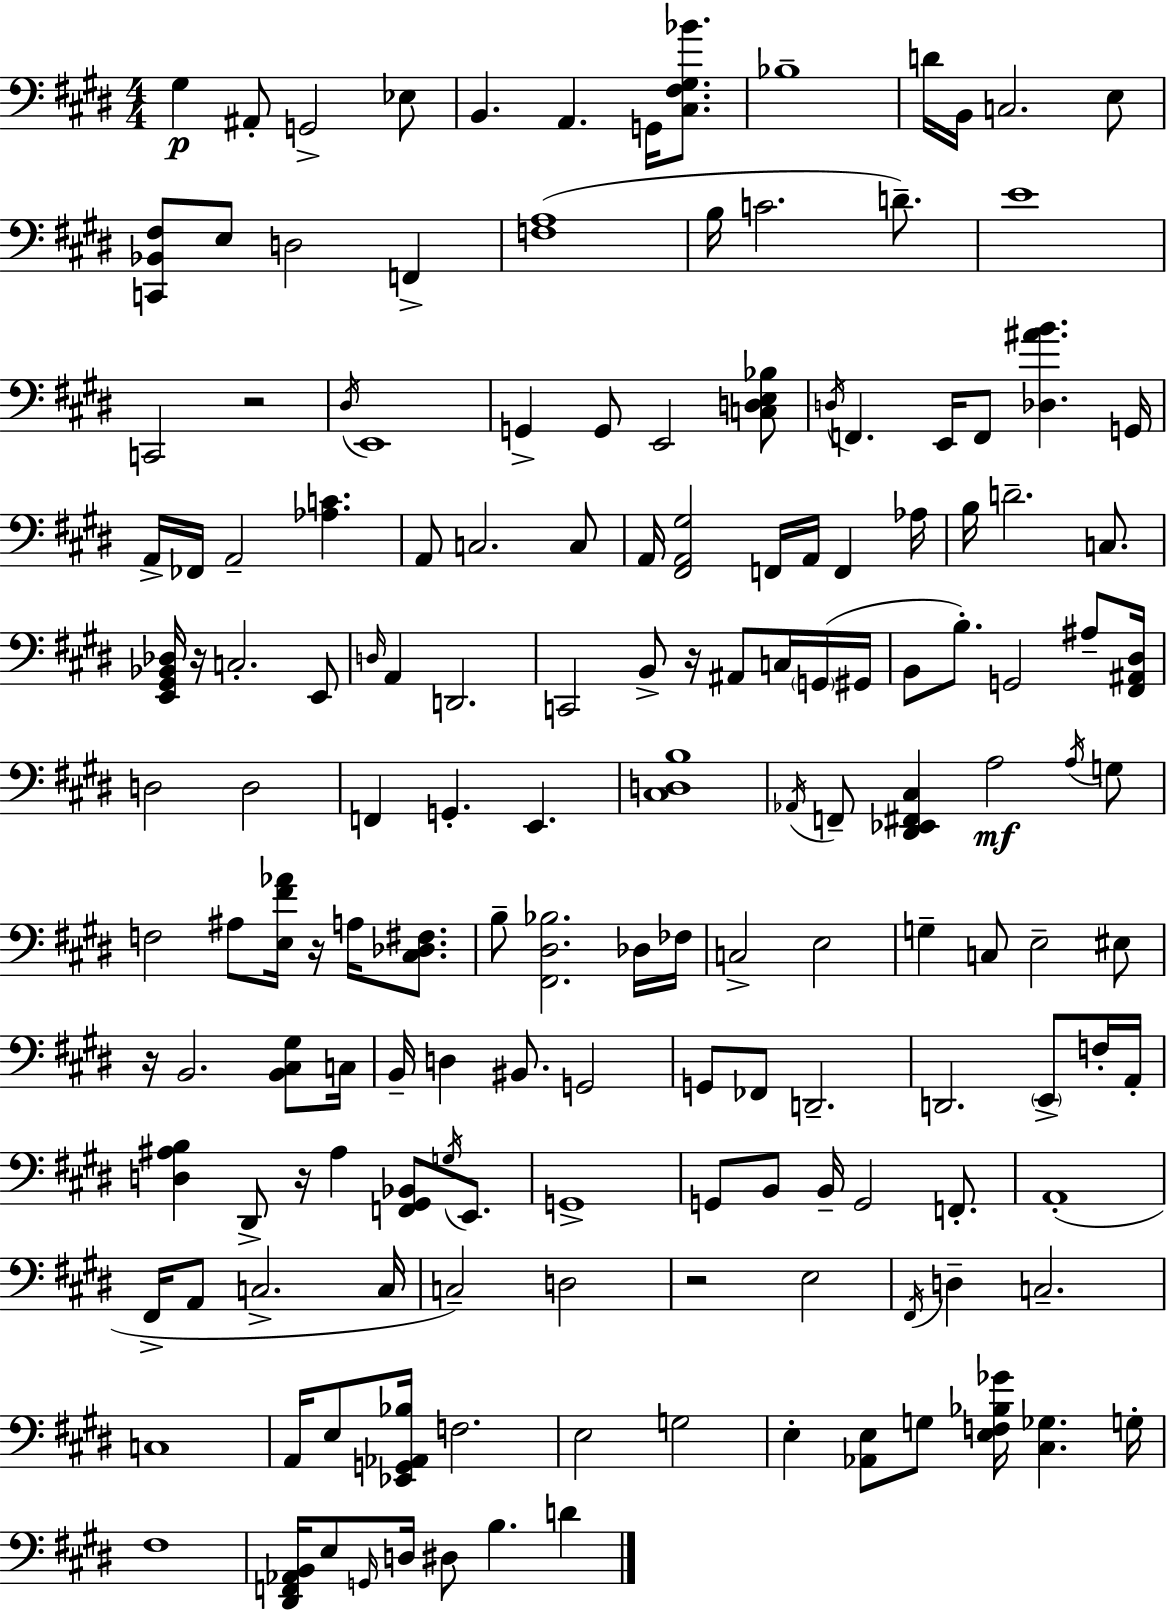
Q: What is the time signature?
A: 4/4